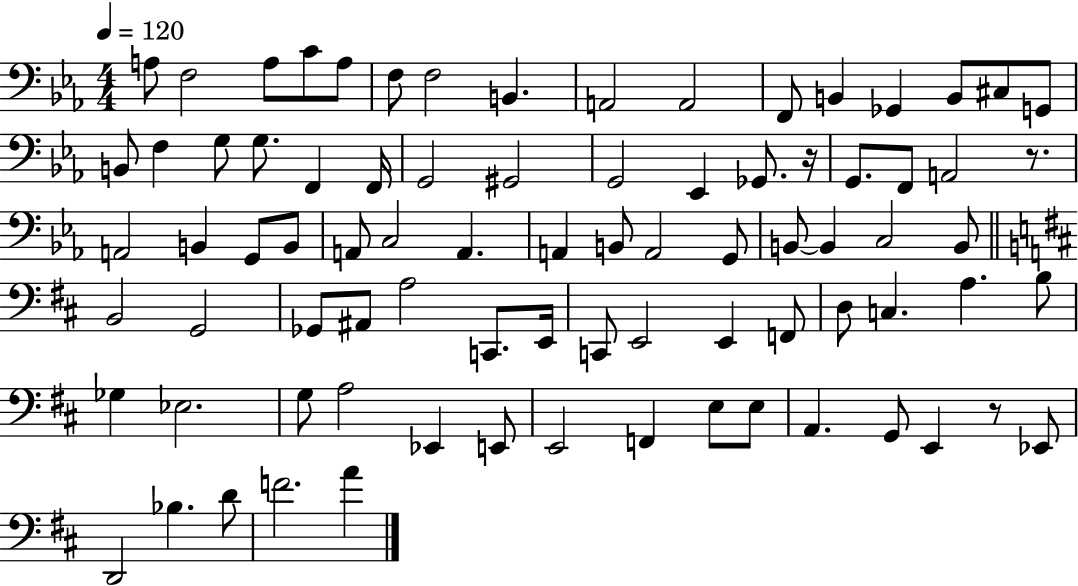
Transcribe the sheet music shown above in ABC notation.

X:1
T:
M:4/4
L:1/8
Q:1/4=120
K:Eb clef=bass
=A, F,4 =A, C =A, | F, F,4 =B,,3 | =A,,4 =A,,4 | F,, =B,,2 _G,,2 =B,, ^C, =G,, |
=B,, F,2 G, G,3/2 F,,2 F,,/2 | G,,4 ^G,,4 | G,,4 E,,2 _G,,3/2 z/2 | G,,3/2 F,, =A,,4 z3/2 |
=A,,4 =B,,2 G,, =B,, | =A,, C,4 =A,,3 | =A,,2 =B,, =A,,4 G,, | =B,,- =B,,2 C,4 =B,, ||
K:D clef=bass
B,,4 G,,4 | _G,, ^A,, =A,4 =C,,3/2 E,,/2 | =C,, E,,4 E,,2 =F,, | D, =C,3 A,3 B, |
_G,2 _E,6 | G, A,4 _E,,2 =E,, | E,,4 =F,,2 E, E, | A,,3 G,, E,,2 z _E,, |
D,,4 _B,3 D | =F6 A2 |]